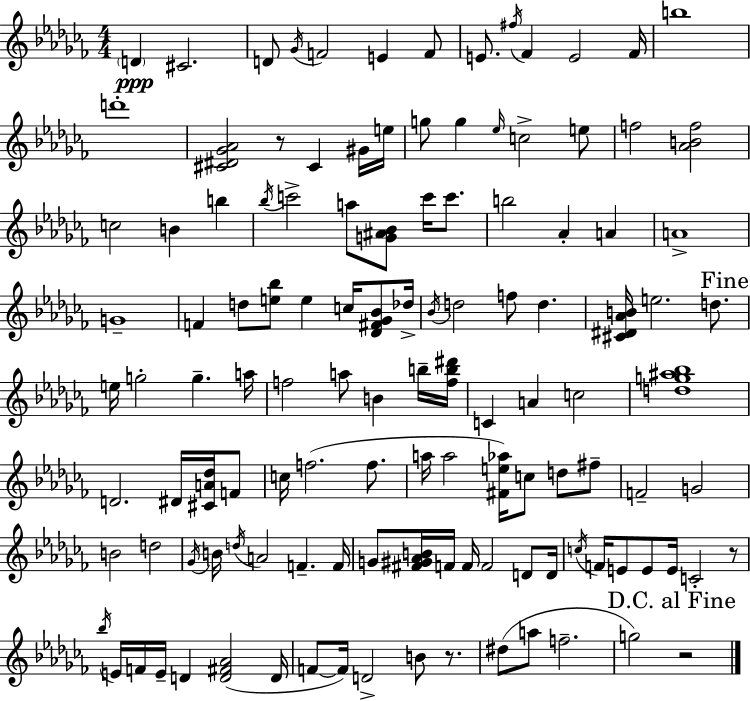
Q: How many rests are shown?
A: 4